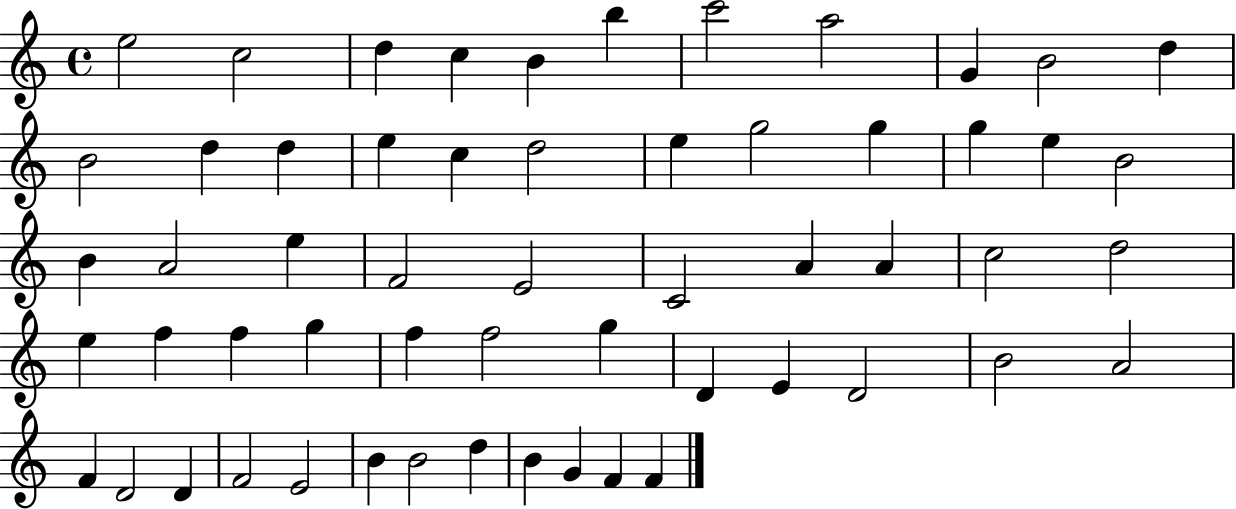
E5/h C5/h D5/q C5/q B4/q B5/q C6/h A5/h G4/q B4/h D5/q B4/h D5/q D5/q E5/q C5/q D5/h E5/q G5/h G5/q G5/q E5/q B4/h B4/q A4/h E5/q F4/h E4/h C4/h A4/q A4/q C5/h D5/h E5/q F5/q F5/q G5/q F5/q F5/h G5/q D4/q E4/q D4/h B4/h A4/h F4/q D4/h D4/q F4/h E4/h B4/q B4/h D5/q B4/q G4/q F4/q F4/q